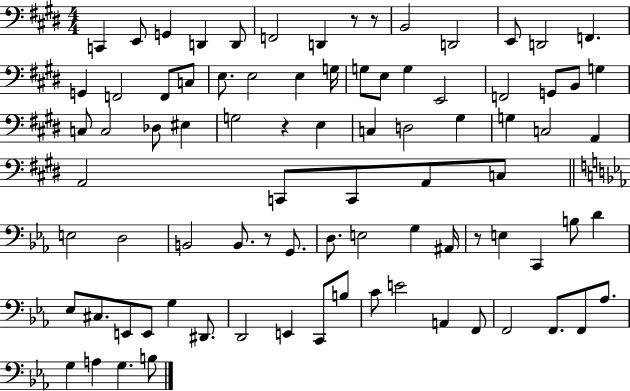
C2/q E2/e G2/q D2/q D2/e F2/h D2/q R/e R/e B2/h D2/h E2/e D2/h F2/q. G2/q F2/h F2/e C3/e E3/e. E3/h E3/q G3/s G3/e E3/e G3/q E2/h F2/h G2/e B2/e G3/q C3/e C3/h Db3/e E#3/q G3/h R/q E3/q C3/q D3/h G#3/q G3/q C3/h A2/q A2/h C2/e C2/e A2/e C3/e E3/h D3/h B2/h B2/e. R/e G2/e. D3/e. E3/h G3/q A#2/s R/e E3/q C2/q B3/e D4/q Eb3/e C#3/e. E2/e E2/e G3/q D#2/e. D2/h E2/q C2/e B3/e C4/e E4/h A2/q F2/e F2/h F2/e. F2/e Ab3/e. G3/q A3/q G3/q. B3/e